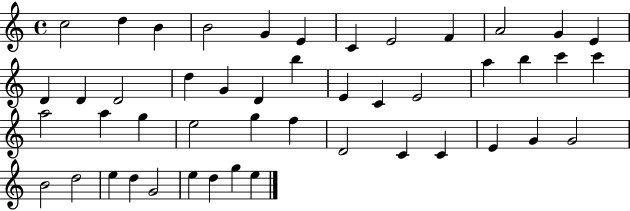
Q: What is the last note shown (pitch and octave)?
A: E5